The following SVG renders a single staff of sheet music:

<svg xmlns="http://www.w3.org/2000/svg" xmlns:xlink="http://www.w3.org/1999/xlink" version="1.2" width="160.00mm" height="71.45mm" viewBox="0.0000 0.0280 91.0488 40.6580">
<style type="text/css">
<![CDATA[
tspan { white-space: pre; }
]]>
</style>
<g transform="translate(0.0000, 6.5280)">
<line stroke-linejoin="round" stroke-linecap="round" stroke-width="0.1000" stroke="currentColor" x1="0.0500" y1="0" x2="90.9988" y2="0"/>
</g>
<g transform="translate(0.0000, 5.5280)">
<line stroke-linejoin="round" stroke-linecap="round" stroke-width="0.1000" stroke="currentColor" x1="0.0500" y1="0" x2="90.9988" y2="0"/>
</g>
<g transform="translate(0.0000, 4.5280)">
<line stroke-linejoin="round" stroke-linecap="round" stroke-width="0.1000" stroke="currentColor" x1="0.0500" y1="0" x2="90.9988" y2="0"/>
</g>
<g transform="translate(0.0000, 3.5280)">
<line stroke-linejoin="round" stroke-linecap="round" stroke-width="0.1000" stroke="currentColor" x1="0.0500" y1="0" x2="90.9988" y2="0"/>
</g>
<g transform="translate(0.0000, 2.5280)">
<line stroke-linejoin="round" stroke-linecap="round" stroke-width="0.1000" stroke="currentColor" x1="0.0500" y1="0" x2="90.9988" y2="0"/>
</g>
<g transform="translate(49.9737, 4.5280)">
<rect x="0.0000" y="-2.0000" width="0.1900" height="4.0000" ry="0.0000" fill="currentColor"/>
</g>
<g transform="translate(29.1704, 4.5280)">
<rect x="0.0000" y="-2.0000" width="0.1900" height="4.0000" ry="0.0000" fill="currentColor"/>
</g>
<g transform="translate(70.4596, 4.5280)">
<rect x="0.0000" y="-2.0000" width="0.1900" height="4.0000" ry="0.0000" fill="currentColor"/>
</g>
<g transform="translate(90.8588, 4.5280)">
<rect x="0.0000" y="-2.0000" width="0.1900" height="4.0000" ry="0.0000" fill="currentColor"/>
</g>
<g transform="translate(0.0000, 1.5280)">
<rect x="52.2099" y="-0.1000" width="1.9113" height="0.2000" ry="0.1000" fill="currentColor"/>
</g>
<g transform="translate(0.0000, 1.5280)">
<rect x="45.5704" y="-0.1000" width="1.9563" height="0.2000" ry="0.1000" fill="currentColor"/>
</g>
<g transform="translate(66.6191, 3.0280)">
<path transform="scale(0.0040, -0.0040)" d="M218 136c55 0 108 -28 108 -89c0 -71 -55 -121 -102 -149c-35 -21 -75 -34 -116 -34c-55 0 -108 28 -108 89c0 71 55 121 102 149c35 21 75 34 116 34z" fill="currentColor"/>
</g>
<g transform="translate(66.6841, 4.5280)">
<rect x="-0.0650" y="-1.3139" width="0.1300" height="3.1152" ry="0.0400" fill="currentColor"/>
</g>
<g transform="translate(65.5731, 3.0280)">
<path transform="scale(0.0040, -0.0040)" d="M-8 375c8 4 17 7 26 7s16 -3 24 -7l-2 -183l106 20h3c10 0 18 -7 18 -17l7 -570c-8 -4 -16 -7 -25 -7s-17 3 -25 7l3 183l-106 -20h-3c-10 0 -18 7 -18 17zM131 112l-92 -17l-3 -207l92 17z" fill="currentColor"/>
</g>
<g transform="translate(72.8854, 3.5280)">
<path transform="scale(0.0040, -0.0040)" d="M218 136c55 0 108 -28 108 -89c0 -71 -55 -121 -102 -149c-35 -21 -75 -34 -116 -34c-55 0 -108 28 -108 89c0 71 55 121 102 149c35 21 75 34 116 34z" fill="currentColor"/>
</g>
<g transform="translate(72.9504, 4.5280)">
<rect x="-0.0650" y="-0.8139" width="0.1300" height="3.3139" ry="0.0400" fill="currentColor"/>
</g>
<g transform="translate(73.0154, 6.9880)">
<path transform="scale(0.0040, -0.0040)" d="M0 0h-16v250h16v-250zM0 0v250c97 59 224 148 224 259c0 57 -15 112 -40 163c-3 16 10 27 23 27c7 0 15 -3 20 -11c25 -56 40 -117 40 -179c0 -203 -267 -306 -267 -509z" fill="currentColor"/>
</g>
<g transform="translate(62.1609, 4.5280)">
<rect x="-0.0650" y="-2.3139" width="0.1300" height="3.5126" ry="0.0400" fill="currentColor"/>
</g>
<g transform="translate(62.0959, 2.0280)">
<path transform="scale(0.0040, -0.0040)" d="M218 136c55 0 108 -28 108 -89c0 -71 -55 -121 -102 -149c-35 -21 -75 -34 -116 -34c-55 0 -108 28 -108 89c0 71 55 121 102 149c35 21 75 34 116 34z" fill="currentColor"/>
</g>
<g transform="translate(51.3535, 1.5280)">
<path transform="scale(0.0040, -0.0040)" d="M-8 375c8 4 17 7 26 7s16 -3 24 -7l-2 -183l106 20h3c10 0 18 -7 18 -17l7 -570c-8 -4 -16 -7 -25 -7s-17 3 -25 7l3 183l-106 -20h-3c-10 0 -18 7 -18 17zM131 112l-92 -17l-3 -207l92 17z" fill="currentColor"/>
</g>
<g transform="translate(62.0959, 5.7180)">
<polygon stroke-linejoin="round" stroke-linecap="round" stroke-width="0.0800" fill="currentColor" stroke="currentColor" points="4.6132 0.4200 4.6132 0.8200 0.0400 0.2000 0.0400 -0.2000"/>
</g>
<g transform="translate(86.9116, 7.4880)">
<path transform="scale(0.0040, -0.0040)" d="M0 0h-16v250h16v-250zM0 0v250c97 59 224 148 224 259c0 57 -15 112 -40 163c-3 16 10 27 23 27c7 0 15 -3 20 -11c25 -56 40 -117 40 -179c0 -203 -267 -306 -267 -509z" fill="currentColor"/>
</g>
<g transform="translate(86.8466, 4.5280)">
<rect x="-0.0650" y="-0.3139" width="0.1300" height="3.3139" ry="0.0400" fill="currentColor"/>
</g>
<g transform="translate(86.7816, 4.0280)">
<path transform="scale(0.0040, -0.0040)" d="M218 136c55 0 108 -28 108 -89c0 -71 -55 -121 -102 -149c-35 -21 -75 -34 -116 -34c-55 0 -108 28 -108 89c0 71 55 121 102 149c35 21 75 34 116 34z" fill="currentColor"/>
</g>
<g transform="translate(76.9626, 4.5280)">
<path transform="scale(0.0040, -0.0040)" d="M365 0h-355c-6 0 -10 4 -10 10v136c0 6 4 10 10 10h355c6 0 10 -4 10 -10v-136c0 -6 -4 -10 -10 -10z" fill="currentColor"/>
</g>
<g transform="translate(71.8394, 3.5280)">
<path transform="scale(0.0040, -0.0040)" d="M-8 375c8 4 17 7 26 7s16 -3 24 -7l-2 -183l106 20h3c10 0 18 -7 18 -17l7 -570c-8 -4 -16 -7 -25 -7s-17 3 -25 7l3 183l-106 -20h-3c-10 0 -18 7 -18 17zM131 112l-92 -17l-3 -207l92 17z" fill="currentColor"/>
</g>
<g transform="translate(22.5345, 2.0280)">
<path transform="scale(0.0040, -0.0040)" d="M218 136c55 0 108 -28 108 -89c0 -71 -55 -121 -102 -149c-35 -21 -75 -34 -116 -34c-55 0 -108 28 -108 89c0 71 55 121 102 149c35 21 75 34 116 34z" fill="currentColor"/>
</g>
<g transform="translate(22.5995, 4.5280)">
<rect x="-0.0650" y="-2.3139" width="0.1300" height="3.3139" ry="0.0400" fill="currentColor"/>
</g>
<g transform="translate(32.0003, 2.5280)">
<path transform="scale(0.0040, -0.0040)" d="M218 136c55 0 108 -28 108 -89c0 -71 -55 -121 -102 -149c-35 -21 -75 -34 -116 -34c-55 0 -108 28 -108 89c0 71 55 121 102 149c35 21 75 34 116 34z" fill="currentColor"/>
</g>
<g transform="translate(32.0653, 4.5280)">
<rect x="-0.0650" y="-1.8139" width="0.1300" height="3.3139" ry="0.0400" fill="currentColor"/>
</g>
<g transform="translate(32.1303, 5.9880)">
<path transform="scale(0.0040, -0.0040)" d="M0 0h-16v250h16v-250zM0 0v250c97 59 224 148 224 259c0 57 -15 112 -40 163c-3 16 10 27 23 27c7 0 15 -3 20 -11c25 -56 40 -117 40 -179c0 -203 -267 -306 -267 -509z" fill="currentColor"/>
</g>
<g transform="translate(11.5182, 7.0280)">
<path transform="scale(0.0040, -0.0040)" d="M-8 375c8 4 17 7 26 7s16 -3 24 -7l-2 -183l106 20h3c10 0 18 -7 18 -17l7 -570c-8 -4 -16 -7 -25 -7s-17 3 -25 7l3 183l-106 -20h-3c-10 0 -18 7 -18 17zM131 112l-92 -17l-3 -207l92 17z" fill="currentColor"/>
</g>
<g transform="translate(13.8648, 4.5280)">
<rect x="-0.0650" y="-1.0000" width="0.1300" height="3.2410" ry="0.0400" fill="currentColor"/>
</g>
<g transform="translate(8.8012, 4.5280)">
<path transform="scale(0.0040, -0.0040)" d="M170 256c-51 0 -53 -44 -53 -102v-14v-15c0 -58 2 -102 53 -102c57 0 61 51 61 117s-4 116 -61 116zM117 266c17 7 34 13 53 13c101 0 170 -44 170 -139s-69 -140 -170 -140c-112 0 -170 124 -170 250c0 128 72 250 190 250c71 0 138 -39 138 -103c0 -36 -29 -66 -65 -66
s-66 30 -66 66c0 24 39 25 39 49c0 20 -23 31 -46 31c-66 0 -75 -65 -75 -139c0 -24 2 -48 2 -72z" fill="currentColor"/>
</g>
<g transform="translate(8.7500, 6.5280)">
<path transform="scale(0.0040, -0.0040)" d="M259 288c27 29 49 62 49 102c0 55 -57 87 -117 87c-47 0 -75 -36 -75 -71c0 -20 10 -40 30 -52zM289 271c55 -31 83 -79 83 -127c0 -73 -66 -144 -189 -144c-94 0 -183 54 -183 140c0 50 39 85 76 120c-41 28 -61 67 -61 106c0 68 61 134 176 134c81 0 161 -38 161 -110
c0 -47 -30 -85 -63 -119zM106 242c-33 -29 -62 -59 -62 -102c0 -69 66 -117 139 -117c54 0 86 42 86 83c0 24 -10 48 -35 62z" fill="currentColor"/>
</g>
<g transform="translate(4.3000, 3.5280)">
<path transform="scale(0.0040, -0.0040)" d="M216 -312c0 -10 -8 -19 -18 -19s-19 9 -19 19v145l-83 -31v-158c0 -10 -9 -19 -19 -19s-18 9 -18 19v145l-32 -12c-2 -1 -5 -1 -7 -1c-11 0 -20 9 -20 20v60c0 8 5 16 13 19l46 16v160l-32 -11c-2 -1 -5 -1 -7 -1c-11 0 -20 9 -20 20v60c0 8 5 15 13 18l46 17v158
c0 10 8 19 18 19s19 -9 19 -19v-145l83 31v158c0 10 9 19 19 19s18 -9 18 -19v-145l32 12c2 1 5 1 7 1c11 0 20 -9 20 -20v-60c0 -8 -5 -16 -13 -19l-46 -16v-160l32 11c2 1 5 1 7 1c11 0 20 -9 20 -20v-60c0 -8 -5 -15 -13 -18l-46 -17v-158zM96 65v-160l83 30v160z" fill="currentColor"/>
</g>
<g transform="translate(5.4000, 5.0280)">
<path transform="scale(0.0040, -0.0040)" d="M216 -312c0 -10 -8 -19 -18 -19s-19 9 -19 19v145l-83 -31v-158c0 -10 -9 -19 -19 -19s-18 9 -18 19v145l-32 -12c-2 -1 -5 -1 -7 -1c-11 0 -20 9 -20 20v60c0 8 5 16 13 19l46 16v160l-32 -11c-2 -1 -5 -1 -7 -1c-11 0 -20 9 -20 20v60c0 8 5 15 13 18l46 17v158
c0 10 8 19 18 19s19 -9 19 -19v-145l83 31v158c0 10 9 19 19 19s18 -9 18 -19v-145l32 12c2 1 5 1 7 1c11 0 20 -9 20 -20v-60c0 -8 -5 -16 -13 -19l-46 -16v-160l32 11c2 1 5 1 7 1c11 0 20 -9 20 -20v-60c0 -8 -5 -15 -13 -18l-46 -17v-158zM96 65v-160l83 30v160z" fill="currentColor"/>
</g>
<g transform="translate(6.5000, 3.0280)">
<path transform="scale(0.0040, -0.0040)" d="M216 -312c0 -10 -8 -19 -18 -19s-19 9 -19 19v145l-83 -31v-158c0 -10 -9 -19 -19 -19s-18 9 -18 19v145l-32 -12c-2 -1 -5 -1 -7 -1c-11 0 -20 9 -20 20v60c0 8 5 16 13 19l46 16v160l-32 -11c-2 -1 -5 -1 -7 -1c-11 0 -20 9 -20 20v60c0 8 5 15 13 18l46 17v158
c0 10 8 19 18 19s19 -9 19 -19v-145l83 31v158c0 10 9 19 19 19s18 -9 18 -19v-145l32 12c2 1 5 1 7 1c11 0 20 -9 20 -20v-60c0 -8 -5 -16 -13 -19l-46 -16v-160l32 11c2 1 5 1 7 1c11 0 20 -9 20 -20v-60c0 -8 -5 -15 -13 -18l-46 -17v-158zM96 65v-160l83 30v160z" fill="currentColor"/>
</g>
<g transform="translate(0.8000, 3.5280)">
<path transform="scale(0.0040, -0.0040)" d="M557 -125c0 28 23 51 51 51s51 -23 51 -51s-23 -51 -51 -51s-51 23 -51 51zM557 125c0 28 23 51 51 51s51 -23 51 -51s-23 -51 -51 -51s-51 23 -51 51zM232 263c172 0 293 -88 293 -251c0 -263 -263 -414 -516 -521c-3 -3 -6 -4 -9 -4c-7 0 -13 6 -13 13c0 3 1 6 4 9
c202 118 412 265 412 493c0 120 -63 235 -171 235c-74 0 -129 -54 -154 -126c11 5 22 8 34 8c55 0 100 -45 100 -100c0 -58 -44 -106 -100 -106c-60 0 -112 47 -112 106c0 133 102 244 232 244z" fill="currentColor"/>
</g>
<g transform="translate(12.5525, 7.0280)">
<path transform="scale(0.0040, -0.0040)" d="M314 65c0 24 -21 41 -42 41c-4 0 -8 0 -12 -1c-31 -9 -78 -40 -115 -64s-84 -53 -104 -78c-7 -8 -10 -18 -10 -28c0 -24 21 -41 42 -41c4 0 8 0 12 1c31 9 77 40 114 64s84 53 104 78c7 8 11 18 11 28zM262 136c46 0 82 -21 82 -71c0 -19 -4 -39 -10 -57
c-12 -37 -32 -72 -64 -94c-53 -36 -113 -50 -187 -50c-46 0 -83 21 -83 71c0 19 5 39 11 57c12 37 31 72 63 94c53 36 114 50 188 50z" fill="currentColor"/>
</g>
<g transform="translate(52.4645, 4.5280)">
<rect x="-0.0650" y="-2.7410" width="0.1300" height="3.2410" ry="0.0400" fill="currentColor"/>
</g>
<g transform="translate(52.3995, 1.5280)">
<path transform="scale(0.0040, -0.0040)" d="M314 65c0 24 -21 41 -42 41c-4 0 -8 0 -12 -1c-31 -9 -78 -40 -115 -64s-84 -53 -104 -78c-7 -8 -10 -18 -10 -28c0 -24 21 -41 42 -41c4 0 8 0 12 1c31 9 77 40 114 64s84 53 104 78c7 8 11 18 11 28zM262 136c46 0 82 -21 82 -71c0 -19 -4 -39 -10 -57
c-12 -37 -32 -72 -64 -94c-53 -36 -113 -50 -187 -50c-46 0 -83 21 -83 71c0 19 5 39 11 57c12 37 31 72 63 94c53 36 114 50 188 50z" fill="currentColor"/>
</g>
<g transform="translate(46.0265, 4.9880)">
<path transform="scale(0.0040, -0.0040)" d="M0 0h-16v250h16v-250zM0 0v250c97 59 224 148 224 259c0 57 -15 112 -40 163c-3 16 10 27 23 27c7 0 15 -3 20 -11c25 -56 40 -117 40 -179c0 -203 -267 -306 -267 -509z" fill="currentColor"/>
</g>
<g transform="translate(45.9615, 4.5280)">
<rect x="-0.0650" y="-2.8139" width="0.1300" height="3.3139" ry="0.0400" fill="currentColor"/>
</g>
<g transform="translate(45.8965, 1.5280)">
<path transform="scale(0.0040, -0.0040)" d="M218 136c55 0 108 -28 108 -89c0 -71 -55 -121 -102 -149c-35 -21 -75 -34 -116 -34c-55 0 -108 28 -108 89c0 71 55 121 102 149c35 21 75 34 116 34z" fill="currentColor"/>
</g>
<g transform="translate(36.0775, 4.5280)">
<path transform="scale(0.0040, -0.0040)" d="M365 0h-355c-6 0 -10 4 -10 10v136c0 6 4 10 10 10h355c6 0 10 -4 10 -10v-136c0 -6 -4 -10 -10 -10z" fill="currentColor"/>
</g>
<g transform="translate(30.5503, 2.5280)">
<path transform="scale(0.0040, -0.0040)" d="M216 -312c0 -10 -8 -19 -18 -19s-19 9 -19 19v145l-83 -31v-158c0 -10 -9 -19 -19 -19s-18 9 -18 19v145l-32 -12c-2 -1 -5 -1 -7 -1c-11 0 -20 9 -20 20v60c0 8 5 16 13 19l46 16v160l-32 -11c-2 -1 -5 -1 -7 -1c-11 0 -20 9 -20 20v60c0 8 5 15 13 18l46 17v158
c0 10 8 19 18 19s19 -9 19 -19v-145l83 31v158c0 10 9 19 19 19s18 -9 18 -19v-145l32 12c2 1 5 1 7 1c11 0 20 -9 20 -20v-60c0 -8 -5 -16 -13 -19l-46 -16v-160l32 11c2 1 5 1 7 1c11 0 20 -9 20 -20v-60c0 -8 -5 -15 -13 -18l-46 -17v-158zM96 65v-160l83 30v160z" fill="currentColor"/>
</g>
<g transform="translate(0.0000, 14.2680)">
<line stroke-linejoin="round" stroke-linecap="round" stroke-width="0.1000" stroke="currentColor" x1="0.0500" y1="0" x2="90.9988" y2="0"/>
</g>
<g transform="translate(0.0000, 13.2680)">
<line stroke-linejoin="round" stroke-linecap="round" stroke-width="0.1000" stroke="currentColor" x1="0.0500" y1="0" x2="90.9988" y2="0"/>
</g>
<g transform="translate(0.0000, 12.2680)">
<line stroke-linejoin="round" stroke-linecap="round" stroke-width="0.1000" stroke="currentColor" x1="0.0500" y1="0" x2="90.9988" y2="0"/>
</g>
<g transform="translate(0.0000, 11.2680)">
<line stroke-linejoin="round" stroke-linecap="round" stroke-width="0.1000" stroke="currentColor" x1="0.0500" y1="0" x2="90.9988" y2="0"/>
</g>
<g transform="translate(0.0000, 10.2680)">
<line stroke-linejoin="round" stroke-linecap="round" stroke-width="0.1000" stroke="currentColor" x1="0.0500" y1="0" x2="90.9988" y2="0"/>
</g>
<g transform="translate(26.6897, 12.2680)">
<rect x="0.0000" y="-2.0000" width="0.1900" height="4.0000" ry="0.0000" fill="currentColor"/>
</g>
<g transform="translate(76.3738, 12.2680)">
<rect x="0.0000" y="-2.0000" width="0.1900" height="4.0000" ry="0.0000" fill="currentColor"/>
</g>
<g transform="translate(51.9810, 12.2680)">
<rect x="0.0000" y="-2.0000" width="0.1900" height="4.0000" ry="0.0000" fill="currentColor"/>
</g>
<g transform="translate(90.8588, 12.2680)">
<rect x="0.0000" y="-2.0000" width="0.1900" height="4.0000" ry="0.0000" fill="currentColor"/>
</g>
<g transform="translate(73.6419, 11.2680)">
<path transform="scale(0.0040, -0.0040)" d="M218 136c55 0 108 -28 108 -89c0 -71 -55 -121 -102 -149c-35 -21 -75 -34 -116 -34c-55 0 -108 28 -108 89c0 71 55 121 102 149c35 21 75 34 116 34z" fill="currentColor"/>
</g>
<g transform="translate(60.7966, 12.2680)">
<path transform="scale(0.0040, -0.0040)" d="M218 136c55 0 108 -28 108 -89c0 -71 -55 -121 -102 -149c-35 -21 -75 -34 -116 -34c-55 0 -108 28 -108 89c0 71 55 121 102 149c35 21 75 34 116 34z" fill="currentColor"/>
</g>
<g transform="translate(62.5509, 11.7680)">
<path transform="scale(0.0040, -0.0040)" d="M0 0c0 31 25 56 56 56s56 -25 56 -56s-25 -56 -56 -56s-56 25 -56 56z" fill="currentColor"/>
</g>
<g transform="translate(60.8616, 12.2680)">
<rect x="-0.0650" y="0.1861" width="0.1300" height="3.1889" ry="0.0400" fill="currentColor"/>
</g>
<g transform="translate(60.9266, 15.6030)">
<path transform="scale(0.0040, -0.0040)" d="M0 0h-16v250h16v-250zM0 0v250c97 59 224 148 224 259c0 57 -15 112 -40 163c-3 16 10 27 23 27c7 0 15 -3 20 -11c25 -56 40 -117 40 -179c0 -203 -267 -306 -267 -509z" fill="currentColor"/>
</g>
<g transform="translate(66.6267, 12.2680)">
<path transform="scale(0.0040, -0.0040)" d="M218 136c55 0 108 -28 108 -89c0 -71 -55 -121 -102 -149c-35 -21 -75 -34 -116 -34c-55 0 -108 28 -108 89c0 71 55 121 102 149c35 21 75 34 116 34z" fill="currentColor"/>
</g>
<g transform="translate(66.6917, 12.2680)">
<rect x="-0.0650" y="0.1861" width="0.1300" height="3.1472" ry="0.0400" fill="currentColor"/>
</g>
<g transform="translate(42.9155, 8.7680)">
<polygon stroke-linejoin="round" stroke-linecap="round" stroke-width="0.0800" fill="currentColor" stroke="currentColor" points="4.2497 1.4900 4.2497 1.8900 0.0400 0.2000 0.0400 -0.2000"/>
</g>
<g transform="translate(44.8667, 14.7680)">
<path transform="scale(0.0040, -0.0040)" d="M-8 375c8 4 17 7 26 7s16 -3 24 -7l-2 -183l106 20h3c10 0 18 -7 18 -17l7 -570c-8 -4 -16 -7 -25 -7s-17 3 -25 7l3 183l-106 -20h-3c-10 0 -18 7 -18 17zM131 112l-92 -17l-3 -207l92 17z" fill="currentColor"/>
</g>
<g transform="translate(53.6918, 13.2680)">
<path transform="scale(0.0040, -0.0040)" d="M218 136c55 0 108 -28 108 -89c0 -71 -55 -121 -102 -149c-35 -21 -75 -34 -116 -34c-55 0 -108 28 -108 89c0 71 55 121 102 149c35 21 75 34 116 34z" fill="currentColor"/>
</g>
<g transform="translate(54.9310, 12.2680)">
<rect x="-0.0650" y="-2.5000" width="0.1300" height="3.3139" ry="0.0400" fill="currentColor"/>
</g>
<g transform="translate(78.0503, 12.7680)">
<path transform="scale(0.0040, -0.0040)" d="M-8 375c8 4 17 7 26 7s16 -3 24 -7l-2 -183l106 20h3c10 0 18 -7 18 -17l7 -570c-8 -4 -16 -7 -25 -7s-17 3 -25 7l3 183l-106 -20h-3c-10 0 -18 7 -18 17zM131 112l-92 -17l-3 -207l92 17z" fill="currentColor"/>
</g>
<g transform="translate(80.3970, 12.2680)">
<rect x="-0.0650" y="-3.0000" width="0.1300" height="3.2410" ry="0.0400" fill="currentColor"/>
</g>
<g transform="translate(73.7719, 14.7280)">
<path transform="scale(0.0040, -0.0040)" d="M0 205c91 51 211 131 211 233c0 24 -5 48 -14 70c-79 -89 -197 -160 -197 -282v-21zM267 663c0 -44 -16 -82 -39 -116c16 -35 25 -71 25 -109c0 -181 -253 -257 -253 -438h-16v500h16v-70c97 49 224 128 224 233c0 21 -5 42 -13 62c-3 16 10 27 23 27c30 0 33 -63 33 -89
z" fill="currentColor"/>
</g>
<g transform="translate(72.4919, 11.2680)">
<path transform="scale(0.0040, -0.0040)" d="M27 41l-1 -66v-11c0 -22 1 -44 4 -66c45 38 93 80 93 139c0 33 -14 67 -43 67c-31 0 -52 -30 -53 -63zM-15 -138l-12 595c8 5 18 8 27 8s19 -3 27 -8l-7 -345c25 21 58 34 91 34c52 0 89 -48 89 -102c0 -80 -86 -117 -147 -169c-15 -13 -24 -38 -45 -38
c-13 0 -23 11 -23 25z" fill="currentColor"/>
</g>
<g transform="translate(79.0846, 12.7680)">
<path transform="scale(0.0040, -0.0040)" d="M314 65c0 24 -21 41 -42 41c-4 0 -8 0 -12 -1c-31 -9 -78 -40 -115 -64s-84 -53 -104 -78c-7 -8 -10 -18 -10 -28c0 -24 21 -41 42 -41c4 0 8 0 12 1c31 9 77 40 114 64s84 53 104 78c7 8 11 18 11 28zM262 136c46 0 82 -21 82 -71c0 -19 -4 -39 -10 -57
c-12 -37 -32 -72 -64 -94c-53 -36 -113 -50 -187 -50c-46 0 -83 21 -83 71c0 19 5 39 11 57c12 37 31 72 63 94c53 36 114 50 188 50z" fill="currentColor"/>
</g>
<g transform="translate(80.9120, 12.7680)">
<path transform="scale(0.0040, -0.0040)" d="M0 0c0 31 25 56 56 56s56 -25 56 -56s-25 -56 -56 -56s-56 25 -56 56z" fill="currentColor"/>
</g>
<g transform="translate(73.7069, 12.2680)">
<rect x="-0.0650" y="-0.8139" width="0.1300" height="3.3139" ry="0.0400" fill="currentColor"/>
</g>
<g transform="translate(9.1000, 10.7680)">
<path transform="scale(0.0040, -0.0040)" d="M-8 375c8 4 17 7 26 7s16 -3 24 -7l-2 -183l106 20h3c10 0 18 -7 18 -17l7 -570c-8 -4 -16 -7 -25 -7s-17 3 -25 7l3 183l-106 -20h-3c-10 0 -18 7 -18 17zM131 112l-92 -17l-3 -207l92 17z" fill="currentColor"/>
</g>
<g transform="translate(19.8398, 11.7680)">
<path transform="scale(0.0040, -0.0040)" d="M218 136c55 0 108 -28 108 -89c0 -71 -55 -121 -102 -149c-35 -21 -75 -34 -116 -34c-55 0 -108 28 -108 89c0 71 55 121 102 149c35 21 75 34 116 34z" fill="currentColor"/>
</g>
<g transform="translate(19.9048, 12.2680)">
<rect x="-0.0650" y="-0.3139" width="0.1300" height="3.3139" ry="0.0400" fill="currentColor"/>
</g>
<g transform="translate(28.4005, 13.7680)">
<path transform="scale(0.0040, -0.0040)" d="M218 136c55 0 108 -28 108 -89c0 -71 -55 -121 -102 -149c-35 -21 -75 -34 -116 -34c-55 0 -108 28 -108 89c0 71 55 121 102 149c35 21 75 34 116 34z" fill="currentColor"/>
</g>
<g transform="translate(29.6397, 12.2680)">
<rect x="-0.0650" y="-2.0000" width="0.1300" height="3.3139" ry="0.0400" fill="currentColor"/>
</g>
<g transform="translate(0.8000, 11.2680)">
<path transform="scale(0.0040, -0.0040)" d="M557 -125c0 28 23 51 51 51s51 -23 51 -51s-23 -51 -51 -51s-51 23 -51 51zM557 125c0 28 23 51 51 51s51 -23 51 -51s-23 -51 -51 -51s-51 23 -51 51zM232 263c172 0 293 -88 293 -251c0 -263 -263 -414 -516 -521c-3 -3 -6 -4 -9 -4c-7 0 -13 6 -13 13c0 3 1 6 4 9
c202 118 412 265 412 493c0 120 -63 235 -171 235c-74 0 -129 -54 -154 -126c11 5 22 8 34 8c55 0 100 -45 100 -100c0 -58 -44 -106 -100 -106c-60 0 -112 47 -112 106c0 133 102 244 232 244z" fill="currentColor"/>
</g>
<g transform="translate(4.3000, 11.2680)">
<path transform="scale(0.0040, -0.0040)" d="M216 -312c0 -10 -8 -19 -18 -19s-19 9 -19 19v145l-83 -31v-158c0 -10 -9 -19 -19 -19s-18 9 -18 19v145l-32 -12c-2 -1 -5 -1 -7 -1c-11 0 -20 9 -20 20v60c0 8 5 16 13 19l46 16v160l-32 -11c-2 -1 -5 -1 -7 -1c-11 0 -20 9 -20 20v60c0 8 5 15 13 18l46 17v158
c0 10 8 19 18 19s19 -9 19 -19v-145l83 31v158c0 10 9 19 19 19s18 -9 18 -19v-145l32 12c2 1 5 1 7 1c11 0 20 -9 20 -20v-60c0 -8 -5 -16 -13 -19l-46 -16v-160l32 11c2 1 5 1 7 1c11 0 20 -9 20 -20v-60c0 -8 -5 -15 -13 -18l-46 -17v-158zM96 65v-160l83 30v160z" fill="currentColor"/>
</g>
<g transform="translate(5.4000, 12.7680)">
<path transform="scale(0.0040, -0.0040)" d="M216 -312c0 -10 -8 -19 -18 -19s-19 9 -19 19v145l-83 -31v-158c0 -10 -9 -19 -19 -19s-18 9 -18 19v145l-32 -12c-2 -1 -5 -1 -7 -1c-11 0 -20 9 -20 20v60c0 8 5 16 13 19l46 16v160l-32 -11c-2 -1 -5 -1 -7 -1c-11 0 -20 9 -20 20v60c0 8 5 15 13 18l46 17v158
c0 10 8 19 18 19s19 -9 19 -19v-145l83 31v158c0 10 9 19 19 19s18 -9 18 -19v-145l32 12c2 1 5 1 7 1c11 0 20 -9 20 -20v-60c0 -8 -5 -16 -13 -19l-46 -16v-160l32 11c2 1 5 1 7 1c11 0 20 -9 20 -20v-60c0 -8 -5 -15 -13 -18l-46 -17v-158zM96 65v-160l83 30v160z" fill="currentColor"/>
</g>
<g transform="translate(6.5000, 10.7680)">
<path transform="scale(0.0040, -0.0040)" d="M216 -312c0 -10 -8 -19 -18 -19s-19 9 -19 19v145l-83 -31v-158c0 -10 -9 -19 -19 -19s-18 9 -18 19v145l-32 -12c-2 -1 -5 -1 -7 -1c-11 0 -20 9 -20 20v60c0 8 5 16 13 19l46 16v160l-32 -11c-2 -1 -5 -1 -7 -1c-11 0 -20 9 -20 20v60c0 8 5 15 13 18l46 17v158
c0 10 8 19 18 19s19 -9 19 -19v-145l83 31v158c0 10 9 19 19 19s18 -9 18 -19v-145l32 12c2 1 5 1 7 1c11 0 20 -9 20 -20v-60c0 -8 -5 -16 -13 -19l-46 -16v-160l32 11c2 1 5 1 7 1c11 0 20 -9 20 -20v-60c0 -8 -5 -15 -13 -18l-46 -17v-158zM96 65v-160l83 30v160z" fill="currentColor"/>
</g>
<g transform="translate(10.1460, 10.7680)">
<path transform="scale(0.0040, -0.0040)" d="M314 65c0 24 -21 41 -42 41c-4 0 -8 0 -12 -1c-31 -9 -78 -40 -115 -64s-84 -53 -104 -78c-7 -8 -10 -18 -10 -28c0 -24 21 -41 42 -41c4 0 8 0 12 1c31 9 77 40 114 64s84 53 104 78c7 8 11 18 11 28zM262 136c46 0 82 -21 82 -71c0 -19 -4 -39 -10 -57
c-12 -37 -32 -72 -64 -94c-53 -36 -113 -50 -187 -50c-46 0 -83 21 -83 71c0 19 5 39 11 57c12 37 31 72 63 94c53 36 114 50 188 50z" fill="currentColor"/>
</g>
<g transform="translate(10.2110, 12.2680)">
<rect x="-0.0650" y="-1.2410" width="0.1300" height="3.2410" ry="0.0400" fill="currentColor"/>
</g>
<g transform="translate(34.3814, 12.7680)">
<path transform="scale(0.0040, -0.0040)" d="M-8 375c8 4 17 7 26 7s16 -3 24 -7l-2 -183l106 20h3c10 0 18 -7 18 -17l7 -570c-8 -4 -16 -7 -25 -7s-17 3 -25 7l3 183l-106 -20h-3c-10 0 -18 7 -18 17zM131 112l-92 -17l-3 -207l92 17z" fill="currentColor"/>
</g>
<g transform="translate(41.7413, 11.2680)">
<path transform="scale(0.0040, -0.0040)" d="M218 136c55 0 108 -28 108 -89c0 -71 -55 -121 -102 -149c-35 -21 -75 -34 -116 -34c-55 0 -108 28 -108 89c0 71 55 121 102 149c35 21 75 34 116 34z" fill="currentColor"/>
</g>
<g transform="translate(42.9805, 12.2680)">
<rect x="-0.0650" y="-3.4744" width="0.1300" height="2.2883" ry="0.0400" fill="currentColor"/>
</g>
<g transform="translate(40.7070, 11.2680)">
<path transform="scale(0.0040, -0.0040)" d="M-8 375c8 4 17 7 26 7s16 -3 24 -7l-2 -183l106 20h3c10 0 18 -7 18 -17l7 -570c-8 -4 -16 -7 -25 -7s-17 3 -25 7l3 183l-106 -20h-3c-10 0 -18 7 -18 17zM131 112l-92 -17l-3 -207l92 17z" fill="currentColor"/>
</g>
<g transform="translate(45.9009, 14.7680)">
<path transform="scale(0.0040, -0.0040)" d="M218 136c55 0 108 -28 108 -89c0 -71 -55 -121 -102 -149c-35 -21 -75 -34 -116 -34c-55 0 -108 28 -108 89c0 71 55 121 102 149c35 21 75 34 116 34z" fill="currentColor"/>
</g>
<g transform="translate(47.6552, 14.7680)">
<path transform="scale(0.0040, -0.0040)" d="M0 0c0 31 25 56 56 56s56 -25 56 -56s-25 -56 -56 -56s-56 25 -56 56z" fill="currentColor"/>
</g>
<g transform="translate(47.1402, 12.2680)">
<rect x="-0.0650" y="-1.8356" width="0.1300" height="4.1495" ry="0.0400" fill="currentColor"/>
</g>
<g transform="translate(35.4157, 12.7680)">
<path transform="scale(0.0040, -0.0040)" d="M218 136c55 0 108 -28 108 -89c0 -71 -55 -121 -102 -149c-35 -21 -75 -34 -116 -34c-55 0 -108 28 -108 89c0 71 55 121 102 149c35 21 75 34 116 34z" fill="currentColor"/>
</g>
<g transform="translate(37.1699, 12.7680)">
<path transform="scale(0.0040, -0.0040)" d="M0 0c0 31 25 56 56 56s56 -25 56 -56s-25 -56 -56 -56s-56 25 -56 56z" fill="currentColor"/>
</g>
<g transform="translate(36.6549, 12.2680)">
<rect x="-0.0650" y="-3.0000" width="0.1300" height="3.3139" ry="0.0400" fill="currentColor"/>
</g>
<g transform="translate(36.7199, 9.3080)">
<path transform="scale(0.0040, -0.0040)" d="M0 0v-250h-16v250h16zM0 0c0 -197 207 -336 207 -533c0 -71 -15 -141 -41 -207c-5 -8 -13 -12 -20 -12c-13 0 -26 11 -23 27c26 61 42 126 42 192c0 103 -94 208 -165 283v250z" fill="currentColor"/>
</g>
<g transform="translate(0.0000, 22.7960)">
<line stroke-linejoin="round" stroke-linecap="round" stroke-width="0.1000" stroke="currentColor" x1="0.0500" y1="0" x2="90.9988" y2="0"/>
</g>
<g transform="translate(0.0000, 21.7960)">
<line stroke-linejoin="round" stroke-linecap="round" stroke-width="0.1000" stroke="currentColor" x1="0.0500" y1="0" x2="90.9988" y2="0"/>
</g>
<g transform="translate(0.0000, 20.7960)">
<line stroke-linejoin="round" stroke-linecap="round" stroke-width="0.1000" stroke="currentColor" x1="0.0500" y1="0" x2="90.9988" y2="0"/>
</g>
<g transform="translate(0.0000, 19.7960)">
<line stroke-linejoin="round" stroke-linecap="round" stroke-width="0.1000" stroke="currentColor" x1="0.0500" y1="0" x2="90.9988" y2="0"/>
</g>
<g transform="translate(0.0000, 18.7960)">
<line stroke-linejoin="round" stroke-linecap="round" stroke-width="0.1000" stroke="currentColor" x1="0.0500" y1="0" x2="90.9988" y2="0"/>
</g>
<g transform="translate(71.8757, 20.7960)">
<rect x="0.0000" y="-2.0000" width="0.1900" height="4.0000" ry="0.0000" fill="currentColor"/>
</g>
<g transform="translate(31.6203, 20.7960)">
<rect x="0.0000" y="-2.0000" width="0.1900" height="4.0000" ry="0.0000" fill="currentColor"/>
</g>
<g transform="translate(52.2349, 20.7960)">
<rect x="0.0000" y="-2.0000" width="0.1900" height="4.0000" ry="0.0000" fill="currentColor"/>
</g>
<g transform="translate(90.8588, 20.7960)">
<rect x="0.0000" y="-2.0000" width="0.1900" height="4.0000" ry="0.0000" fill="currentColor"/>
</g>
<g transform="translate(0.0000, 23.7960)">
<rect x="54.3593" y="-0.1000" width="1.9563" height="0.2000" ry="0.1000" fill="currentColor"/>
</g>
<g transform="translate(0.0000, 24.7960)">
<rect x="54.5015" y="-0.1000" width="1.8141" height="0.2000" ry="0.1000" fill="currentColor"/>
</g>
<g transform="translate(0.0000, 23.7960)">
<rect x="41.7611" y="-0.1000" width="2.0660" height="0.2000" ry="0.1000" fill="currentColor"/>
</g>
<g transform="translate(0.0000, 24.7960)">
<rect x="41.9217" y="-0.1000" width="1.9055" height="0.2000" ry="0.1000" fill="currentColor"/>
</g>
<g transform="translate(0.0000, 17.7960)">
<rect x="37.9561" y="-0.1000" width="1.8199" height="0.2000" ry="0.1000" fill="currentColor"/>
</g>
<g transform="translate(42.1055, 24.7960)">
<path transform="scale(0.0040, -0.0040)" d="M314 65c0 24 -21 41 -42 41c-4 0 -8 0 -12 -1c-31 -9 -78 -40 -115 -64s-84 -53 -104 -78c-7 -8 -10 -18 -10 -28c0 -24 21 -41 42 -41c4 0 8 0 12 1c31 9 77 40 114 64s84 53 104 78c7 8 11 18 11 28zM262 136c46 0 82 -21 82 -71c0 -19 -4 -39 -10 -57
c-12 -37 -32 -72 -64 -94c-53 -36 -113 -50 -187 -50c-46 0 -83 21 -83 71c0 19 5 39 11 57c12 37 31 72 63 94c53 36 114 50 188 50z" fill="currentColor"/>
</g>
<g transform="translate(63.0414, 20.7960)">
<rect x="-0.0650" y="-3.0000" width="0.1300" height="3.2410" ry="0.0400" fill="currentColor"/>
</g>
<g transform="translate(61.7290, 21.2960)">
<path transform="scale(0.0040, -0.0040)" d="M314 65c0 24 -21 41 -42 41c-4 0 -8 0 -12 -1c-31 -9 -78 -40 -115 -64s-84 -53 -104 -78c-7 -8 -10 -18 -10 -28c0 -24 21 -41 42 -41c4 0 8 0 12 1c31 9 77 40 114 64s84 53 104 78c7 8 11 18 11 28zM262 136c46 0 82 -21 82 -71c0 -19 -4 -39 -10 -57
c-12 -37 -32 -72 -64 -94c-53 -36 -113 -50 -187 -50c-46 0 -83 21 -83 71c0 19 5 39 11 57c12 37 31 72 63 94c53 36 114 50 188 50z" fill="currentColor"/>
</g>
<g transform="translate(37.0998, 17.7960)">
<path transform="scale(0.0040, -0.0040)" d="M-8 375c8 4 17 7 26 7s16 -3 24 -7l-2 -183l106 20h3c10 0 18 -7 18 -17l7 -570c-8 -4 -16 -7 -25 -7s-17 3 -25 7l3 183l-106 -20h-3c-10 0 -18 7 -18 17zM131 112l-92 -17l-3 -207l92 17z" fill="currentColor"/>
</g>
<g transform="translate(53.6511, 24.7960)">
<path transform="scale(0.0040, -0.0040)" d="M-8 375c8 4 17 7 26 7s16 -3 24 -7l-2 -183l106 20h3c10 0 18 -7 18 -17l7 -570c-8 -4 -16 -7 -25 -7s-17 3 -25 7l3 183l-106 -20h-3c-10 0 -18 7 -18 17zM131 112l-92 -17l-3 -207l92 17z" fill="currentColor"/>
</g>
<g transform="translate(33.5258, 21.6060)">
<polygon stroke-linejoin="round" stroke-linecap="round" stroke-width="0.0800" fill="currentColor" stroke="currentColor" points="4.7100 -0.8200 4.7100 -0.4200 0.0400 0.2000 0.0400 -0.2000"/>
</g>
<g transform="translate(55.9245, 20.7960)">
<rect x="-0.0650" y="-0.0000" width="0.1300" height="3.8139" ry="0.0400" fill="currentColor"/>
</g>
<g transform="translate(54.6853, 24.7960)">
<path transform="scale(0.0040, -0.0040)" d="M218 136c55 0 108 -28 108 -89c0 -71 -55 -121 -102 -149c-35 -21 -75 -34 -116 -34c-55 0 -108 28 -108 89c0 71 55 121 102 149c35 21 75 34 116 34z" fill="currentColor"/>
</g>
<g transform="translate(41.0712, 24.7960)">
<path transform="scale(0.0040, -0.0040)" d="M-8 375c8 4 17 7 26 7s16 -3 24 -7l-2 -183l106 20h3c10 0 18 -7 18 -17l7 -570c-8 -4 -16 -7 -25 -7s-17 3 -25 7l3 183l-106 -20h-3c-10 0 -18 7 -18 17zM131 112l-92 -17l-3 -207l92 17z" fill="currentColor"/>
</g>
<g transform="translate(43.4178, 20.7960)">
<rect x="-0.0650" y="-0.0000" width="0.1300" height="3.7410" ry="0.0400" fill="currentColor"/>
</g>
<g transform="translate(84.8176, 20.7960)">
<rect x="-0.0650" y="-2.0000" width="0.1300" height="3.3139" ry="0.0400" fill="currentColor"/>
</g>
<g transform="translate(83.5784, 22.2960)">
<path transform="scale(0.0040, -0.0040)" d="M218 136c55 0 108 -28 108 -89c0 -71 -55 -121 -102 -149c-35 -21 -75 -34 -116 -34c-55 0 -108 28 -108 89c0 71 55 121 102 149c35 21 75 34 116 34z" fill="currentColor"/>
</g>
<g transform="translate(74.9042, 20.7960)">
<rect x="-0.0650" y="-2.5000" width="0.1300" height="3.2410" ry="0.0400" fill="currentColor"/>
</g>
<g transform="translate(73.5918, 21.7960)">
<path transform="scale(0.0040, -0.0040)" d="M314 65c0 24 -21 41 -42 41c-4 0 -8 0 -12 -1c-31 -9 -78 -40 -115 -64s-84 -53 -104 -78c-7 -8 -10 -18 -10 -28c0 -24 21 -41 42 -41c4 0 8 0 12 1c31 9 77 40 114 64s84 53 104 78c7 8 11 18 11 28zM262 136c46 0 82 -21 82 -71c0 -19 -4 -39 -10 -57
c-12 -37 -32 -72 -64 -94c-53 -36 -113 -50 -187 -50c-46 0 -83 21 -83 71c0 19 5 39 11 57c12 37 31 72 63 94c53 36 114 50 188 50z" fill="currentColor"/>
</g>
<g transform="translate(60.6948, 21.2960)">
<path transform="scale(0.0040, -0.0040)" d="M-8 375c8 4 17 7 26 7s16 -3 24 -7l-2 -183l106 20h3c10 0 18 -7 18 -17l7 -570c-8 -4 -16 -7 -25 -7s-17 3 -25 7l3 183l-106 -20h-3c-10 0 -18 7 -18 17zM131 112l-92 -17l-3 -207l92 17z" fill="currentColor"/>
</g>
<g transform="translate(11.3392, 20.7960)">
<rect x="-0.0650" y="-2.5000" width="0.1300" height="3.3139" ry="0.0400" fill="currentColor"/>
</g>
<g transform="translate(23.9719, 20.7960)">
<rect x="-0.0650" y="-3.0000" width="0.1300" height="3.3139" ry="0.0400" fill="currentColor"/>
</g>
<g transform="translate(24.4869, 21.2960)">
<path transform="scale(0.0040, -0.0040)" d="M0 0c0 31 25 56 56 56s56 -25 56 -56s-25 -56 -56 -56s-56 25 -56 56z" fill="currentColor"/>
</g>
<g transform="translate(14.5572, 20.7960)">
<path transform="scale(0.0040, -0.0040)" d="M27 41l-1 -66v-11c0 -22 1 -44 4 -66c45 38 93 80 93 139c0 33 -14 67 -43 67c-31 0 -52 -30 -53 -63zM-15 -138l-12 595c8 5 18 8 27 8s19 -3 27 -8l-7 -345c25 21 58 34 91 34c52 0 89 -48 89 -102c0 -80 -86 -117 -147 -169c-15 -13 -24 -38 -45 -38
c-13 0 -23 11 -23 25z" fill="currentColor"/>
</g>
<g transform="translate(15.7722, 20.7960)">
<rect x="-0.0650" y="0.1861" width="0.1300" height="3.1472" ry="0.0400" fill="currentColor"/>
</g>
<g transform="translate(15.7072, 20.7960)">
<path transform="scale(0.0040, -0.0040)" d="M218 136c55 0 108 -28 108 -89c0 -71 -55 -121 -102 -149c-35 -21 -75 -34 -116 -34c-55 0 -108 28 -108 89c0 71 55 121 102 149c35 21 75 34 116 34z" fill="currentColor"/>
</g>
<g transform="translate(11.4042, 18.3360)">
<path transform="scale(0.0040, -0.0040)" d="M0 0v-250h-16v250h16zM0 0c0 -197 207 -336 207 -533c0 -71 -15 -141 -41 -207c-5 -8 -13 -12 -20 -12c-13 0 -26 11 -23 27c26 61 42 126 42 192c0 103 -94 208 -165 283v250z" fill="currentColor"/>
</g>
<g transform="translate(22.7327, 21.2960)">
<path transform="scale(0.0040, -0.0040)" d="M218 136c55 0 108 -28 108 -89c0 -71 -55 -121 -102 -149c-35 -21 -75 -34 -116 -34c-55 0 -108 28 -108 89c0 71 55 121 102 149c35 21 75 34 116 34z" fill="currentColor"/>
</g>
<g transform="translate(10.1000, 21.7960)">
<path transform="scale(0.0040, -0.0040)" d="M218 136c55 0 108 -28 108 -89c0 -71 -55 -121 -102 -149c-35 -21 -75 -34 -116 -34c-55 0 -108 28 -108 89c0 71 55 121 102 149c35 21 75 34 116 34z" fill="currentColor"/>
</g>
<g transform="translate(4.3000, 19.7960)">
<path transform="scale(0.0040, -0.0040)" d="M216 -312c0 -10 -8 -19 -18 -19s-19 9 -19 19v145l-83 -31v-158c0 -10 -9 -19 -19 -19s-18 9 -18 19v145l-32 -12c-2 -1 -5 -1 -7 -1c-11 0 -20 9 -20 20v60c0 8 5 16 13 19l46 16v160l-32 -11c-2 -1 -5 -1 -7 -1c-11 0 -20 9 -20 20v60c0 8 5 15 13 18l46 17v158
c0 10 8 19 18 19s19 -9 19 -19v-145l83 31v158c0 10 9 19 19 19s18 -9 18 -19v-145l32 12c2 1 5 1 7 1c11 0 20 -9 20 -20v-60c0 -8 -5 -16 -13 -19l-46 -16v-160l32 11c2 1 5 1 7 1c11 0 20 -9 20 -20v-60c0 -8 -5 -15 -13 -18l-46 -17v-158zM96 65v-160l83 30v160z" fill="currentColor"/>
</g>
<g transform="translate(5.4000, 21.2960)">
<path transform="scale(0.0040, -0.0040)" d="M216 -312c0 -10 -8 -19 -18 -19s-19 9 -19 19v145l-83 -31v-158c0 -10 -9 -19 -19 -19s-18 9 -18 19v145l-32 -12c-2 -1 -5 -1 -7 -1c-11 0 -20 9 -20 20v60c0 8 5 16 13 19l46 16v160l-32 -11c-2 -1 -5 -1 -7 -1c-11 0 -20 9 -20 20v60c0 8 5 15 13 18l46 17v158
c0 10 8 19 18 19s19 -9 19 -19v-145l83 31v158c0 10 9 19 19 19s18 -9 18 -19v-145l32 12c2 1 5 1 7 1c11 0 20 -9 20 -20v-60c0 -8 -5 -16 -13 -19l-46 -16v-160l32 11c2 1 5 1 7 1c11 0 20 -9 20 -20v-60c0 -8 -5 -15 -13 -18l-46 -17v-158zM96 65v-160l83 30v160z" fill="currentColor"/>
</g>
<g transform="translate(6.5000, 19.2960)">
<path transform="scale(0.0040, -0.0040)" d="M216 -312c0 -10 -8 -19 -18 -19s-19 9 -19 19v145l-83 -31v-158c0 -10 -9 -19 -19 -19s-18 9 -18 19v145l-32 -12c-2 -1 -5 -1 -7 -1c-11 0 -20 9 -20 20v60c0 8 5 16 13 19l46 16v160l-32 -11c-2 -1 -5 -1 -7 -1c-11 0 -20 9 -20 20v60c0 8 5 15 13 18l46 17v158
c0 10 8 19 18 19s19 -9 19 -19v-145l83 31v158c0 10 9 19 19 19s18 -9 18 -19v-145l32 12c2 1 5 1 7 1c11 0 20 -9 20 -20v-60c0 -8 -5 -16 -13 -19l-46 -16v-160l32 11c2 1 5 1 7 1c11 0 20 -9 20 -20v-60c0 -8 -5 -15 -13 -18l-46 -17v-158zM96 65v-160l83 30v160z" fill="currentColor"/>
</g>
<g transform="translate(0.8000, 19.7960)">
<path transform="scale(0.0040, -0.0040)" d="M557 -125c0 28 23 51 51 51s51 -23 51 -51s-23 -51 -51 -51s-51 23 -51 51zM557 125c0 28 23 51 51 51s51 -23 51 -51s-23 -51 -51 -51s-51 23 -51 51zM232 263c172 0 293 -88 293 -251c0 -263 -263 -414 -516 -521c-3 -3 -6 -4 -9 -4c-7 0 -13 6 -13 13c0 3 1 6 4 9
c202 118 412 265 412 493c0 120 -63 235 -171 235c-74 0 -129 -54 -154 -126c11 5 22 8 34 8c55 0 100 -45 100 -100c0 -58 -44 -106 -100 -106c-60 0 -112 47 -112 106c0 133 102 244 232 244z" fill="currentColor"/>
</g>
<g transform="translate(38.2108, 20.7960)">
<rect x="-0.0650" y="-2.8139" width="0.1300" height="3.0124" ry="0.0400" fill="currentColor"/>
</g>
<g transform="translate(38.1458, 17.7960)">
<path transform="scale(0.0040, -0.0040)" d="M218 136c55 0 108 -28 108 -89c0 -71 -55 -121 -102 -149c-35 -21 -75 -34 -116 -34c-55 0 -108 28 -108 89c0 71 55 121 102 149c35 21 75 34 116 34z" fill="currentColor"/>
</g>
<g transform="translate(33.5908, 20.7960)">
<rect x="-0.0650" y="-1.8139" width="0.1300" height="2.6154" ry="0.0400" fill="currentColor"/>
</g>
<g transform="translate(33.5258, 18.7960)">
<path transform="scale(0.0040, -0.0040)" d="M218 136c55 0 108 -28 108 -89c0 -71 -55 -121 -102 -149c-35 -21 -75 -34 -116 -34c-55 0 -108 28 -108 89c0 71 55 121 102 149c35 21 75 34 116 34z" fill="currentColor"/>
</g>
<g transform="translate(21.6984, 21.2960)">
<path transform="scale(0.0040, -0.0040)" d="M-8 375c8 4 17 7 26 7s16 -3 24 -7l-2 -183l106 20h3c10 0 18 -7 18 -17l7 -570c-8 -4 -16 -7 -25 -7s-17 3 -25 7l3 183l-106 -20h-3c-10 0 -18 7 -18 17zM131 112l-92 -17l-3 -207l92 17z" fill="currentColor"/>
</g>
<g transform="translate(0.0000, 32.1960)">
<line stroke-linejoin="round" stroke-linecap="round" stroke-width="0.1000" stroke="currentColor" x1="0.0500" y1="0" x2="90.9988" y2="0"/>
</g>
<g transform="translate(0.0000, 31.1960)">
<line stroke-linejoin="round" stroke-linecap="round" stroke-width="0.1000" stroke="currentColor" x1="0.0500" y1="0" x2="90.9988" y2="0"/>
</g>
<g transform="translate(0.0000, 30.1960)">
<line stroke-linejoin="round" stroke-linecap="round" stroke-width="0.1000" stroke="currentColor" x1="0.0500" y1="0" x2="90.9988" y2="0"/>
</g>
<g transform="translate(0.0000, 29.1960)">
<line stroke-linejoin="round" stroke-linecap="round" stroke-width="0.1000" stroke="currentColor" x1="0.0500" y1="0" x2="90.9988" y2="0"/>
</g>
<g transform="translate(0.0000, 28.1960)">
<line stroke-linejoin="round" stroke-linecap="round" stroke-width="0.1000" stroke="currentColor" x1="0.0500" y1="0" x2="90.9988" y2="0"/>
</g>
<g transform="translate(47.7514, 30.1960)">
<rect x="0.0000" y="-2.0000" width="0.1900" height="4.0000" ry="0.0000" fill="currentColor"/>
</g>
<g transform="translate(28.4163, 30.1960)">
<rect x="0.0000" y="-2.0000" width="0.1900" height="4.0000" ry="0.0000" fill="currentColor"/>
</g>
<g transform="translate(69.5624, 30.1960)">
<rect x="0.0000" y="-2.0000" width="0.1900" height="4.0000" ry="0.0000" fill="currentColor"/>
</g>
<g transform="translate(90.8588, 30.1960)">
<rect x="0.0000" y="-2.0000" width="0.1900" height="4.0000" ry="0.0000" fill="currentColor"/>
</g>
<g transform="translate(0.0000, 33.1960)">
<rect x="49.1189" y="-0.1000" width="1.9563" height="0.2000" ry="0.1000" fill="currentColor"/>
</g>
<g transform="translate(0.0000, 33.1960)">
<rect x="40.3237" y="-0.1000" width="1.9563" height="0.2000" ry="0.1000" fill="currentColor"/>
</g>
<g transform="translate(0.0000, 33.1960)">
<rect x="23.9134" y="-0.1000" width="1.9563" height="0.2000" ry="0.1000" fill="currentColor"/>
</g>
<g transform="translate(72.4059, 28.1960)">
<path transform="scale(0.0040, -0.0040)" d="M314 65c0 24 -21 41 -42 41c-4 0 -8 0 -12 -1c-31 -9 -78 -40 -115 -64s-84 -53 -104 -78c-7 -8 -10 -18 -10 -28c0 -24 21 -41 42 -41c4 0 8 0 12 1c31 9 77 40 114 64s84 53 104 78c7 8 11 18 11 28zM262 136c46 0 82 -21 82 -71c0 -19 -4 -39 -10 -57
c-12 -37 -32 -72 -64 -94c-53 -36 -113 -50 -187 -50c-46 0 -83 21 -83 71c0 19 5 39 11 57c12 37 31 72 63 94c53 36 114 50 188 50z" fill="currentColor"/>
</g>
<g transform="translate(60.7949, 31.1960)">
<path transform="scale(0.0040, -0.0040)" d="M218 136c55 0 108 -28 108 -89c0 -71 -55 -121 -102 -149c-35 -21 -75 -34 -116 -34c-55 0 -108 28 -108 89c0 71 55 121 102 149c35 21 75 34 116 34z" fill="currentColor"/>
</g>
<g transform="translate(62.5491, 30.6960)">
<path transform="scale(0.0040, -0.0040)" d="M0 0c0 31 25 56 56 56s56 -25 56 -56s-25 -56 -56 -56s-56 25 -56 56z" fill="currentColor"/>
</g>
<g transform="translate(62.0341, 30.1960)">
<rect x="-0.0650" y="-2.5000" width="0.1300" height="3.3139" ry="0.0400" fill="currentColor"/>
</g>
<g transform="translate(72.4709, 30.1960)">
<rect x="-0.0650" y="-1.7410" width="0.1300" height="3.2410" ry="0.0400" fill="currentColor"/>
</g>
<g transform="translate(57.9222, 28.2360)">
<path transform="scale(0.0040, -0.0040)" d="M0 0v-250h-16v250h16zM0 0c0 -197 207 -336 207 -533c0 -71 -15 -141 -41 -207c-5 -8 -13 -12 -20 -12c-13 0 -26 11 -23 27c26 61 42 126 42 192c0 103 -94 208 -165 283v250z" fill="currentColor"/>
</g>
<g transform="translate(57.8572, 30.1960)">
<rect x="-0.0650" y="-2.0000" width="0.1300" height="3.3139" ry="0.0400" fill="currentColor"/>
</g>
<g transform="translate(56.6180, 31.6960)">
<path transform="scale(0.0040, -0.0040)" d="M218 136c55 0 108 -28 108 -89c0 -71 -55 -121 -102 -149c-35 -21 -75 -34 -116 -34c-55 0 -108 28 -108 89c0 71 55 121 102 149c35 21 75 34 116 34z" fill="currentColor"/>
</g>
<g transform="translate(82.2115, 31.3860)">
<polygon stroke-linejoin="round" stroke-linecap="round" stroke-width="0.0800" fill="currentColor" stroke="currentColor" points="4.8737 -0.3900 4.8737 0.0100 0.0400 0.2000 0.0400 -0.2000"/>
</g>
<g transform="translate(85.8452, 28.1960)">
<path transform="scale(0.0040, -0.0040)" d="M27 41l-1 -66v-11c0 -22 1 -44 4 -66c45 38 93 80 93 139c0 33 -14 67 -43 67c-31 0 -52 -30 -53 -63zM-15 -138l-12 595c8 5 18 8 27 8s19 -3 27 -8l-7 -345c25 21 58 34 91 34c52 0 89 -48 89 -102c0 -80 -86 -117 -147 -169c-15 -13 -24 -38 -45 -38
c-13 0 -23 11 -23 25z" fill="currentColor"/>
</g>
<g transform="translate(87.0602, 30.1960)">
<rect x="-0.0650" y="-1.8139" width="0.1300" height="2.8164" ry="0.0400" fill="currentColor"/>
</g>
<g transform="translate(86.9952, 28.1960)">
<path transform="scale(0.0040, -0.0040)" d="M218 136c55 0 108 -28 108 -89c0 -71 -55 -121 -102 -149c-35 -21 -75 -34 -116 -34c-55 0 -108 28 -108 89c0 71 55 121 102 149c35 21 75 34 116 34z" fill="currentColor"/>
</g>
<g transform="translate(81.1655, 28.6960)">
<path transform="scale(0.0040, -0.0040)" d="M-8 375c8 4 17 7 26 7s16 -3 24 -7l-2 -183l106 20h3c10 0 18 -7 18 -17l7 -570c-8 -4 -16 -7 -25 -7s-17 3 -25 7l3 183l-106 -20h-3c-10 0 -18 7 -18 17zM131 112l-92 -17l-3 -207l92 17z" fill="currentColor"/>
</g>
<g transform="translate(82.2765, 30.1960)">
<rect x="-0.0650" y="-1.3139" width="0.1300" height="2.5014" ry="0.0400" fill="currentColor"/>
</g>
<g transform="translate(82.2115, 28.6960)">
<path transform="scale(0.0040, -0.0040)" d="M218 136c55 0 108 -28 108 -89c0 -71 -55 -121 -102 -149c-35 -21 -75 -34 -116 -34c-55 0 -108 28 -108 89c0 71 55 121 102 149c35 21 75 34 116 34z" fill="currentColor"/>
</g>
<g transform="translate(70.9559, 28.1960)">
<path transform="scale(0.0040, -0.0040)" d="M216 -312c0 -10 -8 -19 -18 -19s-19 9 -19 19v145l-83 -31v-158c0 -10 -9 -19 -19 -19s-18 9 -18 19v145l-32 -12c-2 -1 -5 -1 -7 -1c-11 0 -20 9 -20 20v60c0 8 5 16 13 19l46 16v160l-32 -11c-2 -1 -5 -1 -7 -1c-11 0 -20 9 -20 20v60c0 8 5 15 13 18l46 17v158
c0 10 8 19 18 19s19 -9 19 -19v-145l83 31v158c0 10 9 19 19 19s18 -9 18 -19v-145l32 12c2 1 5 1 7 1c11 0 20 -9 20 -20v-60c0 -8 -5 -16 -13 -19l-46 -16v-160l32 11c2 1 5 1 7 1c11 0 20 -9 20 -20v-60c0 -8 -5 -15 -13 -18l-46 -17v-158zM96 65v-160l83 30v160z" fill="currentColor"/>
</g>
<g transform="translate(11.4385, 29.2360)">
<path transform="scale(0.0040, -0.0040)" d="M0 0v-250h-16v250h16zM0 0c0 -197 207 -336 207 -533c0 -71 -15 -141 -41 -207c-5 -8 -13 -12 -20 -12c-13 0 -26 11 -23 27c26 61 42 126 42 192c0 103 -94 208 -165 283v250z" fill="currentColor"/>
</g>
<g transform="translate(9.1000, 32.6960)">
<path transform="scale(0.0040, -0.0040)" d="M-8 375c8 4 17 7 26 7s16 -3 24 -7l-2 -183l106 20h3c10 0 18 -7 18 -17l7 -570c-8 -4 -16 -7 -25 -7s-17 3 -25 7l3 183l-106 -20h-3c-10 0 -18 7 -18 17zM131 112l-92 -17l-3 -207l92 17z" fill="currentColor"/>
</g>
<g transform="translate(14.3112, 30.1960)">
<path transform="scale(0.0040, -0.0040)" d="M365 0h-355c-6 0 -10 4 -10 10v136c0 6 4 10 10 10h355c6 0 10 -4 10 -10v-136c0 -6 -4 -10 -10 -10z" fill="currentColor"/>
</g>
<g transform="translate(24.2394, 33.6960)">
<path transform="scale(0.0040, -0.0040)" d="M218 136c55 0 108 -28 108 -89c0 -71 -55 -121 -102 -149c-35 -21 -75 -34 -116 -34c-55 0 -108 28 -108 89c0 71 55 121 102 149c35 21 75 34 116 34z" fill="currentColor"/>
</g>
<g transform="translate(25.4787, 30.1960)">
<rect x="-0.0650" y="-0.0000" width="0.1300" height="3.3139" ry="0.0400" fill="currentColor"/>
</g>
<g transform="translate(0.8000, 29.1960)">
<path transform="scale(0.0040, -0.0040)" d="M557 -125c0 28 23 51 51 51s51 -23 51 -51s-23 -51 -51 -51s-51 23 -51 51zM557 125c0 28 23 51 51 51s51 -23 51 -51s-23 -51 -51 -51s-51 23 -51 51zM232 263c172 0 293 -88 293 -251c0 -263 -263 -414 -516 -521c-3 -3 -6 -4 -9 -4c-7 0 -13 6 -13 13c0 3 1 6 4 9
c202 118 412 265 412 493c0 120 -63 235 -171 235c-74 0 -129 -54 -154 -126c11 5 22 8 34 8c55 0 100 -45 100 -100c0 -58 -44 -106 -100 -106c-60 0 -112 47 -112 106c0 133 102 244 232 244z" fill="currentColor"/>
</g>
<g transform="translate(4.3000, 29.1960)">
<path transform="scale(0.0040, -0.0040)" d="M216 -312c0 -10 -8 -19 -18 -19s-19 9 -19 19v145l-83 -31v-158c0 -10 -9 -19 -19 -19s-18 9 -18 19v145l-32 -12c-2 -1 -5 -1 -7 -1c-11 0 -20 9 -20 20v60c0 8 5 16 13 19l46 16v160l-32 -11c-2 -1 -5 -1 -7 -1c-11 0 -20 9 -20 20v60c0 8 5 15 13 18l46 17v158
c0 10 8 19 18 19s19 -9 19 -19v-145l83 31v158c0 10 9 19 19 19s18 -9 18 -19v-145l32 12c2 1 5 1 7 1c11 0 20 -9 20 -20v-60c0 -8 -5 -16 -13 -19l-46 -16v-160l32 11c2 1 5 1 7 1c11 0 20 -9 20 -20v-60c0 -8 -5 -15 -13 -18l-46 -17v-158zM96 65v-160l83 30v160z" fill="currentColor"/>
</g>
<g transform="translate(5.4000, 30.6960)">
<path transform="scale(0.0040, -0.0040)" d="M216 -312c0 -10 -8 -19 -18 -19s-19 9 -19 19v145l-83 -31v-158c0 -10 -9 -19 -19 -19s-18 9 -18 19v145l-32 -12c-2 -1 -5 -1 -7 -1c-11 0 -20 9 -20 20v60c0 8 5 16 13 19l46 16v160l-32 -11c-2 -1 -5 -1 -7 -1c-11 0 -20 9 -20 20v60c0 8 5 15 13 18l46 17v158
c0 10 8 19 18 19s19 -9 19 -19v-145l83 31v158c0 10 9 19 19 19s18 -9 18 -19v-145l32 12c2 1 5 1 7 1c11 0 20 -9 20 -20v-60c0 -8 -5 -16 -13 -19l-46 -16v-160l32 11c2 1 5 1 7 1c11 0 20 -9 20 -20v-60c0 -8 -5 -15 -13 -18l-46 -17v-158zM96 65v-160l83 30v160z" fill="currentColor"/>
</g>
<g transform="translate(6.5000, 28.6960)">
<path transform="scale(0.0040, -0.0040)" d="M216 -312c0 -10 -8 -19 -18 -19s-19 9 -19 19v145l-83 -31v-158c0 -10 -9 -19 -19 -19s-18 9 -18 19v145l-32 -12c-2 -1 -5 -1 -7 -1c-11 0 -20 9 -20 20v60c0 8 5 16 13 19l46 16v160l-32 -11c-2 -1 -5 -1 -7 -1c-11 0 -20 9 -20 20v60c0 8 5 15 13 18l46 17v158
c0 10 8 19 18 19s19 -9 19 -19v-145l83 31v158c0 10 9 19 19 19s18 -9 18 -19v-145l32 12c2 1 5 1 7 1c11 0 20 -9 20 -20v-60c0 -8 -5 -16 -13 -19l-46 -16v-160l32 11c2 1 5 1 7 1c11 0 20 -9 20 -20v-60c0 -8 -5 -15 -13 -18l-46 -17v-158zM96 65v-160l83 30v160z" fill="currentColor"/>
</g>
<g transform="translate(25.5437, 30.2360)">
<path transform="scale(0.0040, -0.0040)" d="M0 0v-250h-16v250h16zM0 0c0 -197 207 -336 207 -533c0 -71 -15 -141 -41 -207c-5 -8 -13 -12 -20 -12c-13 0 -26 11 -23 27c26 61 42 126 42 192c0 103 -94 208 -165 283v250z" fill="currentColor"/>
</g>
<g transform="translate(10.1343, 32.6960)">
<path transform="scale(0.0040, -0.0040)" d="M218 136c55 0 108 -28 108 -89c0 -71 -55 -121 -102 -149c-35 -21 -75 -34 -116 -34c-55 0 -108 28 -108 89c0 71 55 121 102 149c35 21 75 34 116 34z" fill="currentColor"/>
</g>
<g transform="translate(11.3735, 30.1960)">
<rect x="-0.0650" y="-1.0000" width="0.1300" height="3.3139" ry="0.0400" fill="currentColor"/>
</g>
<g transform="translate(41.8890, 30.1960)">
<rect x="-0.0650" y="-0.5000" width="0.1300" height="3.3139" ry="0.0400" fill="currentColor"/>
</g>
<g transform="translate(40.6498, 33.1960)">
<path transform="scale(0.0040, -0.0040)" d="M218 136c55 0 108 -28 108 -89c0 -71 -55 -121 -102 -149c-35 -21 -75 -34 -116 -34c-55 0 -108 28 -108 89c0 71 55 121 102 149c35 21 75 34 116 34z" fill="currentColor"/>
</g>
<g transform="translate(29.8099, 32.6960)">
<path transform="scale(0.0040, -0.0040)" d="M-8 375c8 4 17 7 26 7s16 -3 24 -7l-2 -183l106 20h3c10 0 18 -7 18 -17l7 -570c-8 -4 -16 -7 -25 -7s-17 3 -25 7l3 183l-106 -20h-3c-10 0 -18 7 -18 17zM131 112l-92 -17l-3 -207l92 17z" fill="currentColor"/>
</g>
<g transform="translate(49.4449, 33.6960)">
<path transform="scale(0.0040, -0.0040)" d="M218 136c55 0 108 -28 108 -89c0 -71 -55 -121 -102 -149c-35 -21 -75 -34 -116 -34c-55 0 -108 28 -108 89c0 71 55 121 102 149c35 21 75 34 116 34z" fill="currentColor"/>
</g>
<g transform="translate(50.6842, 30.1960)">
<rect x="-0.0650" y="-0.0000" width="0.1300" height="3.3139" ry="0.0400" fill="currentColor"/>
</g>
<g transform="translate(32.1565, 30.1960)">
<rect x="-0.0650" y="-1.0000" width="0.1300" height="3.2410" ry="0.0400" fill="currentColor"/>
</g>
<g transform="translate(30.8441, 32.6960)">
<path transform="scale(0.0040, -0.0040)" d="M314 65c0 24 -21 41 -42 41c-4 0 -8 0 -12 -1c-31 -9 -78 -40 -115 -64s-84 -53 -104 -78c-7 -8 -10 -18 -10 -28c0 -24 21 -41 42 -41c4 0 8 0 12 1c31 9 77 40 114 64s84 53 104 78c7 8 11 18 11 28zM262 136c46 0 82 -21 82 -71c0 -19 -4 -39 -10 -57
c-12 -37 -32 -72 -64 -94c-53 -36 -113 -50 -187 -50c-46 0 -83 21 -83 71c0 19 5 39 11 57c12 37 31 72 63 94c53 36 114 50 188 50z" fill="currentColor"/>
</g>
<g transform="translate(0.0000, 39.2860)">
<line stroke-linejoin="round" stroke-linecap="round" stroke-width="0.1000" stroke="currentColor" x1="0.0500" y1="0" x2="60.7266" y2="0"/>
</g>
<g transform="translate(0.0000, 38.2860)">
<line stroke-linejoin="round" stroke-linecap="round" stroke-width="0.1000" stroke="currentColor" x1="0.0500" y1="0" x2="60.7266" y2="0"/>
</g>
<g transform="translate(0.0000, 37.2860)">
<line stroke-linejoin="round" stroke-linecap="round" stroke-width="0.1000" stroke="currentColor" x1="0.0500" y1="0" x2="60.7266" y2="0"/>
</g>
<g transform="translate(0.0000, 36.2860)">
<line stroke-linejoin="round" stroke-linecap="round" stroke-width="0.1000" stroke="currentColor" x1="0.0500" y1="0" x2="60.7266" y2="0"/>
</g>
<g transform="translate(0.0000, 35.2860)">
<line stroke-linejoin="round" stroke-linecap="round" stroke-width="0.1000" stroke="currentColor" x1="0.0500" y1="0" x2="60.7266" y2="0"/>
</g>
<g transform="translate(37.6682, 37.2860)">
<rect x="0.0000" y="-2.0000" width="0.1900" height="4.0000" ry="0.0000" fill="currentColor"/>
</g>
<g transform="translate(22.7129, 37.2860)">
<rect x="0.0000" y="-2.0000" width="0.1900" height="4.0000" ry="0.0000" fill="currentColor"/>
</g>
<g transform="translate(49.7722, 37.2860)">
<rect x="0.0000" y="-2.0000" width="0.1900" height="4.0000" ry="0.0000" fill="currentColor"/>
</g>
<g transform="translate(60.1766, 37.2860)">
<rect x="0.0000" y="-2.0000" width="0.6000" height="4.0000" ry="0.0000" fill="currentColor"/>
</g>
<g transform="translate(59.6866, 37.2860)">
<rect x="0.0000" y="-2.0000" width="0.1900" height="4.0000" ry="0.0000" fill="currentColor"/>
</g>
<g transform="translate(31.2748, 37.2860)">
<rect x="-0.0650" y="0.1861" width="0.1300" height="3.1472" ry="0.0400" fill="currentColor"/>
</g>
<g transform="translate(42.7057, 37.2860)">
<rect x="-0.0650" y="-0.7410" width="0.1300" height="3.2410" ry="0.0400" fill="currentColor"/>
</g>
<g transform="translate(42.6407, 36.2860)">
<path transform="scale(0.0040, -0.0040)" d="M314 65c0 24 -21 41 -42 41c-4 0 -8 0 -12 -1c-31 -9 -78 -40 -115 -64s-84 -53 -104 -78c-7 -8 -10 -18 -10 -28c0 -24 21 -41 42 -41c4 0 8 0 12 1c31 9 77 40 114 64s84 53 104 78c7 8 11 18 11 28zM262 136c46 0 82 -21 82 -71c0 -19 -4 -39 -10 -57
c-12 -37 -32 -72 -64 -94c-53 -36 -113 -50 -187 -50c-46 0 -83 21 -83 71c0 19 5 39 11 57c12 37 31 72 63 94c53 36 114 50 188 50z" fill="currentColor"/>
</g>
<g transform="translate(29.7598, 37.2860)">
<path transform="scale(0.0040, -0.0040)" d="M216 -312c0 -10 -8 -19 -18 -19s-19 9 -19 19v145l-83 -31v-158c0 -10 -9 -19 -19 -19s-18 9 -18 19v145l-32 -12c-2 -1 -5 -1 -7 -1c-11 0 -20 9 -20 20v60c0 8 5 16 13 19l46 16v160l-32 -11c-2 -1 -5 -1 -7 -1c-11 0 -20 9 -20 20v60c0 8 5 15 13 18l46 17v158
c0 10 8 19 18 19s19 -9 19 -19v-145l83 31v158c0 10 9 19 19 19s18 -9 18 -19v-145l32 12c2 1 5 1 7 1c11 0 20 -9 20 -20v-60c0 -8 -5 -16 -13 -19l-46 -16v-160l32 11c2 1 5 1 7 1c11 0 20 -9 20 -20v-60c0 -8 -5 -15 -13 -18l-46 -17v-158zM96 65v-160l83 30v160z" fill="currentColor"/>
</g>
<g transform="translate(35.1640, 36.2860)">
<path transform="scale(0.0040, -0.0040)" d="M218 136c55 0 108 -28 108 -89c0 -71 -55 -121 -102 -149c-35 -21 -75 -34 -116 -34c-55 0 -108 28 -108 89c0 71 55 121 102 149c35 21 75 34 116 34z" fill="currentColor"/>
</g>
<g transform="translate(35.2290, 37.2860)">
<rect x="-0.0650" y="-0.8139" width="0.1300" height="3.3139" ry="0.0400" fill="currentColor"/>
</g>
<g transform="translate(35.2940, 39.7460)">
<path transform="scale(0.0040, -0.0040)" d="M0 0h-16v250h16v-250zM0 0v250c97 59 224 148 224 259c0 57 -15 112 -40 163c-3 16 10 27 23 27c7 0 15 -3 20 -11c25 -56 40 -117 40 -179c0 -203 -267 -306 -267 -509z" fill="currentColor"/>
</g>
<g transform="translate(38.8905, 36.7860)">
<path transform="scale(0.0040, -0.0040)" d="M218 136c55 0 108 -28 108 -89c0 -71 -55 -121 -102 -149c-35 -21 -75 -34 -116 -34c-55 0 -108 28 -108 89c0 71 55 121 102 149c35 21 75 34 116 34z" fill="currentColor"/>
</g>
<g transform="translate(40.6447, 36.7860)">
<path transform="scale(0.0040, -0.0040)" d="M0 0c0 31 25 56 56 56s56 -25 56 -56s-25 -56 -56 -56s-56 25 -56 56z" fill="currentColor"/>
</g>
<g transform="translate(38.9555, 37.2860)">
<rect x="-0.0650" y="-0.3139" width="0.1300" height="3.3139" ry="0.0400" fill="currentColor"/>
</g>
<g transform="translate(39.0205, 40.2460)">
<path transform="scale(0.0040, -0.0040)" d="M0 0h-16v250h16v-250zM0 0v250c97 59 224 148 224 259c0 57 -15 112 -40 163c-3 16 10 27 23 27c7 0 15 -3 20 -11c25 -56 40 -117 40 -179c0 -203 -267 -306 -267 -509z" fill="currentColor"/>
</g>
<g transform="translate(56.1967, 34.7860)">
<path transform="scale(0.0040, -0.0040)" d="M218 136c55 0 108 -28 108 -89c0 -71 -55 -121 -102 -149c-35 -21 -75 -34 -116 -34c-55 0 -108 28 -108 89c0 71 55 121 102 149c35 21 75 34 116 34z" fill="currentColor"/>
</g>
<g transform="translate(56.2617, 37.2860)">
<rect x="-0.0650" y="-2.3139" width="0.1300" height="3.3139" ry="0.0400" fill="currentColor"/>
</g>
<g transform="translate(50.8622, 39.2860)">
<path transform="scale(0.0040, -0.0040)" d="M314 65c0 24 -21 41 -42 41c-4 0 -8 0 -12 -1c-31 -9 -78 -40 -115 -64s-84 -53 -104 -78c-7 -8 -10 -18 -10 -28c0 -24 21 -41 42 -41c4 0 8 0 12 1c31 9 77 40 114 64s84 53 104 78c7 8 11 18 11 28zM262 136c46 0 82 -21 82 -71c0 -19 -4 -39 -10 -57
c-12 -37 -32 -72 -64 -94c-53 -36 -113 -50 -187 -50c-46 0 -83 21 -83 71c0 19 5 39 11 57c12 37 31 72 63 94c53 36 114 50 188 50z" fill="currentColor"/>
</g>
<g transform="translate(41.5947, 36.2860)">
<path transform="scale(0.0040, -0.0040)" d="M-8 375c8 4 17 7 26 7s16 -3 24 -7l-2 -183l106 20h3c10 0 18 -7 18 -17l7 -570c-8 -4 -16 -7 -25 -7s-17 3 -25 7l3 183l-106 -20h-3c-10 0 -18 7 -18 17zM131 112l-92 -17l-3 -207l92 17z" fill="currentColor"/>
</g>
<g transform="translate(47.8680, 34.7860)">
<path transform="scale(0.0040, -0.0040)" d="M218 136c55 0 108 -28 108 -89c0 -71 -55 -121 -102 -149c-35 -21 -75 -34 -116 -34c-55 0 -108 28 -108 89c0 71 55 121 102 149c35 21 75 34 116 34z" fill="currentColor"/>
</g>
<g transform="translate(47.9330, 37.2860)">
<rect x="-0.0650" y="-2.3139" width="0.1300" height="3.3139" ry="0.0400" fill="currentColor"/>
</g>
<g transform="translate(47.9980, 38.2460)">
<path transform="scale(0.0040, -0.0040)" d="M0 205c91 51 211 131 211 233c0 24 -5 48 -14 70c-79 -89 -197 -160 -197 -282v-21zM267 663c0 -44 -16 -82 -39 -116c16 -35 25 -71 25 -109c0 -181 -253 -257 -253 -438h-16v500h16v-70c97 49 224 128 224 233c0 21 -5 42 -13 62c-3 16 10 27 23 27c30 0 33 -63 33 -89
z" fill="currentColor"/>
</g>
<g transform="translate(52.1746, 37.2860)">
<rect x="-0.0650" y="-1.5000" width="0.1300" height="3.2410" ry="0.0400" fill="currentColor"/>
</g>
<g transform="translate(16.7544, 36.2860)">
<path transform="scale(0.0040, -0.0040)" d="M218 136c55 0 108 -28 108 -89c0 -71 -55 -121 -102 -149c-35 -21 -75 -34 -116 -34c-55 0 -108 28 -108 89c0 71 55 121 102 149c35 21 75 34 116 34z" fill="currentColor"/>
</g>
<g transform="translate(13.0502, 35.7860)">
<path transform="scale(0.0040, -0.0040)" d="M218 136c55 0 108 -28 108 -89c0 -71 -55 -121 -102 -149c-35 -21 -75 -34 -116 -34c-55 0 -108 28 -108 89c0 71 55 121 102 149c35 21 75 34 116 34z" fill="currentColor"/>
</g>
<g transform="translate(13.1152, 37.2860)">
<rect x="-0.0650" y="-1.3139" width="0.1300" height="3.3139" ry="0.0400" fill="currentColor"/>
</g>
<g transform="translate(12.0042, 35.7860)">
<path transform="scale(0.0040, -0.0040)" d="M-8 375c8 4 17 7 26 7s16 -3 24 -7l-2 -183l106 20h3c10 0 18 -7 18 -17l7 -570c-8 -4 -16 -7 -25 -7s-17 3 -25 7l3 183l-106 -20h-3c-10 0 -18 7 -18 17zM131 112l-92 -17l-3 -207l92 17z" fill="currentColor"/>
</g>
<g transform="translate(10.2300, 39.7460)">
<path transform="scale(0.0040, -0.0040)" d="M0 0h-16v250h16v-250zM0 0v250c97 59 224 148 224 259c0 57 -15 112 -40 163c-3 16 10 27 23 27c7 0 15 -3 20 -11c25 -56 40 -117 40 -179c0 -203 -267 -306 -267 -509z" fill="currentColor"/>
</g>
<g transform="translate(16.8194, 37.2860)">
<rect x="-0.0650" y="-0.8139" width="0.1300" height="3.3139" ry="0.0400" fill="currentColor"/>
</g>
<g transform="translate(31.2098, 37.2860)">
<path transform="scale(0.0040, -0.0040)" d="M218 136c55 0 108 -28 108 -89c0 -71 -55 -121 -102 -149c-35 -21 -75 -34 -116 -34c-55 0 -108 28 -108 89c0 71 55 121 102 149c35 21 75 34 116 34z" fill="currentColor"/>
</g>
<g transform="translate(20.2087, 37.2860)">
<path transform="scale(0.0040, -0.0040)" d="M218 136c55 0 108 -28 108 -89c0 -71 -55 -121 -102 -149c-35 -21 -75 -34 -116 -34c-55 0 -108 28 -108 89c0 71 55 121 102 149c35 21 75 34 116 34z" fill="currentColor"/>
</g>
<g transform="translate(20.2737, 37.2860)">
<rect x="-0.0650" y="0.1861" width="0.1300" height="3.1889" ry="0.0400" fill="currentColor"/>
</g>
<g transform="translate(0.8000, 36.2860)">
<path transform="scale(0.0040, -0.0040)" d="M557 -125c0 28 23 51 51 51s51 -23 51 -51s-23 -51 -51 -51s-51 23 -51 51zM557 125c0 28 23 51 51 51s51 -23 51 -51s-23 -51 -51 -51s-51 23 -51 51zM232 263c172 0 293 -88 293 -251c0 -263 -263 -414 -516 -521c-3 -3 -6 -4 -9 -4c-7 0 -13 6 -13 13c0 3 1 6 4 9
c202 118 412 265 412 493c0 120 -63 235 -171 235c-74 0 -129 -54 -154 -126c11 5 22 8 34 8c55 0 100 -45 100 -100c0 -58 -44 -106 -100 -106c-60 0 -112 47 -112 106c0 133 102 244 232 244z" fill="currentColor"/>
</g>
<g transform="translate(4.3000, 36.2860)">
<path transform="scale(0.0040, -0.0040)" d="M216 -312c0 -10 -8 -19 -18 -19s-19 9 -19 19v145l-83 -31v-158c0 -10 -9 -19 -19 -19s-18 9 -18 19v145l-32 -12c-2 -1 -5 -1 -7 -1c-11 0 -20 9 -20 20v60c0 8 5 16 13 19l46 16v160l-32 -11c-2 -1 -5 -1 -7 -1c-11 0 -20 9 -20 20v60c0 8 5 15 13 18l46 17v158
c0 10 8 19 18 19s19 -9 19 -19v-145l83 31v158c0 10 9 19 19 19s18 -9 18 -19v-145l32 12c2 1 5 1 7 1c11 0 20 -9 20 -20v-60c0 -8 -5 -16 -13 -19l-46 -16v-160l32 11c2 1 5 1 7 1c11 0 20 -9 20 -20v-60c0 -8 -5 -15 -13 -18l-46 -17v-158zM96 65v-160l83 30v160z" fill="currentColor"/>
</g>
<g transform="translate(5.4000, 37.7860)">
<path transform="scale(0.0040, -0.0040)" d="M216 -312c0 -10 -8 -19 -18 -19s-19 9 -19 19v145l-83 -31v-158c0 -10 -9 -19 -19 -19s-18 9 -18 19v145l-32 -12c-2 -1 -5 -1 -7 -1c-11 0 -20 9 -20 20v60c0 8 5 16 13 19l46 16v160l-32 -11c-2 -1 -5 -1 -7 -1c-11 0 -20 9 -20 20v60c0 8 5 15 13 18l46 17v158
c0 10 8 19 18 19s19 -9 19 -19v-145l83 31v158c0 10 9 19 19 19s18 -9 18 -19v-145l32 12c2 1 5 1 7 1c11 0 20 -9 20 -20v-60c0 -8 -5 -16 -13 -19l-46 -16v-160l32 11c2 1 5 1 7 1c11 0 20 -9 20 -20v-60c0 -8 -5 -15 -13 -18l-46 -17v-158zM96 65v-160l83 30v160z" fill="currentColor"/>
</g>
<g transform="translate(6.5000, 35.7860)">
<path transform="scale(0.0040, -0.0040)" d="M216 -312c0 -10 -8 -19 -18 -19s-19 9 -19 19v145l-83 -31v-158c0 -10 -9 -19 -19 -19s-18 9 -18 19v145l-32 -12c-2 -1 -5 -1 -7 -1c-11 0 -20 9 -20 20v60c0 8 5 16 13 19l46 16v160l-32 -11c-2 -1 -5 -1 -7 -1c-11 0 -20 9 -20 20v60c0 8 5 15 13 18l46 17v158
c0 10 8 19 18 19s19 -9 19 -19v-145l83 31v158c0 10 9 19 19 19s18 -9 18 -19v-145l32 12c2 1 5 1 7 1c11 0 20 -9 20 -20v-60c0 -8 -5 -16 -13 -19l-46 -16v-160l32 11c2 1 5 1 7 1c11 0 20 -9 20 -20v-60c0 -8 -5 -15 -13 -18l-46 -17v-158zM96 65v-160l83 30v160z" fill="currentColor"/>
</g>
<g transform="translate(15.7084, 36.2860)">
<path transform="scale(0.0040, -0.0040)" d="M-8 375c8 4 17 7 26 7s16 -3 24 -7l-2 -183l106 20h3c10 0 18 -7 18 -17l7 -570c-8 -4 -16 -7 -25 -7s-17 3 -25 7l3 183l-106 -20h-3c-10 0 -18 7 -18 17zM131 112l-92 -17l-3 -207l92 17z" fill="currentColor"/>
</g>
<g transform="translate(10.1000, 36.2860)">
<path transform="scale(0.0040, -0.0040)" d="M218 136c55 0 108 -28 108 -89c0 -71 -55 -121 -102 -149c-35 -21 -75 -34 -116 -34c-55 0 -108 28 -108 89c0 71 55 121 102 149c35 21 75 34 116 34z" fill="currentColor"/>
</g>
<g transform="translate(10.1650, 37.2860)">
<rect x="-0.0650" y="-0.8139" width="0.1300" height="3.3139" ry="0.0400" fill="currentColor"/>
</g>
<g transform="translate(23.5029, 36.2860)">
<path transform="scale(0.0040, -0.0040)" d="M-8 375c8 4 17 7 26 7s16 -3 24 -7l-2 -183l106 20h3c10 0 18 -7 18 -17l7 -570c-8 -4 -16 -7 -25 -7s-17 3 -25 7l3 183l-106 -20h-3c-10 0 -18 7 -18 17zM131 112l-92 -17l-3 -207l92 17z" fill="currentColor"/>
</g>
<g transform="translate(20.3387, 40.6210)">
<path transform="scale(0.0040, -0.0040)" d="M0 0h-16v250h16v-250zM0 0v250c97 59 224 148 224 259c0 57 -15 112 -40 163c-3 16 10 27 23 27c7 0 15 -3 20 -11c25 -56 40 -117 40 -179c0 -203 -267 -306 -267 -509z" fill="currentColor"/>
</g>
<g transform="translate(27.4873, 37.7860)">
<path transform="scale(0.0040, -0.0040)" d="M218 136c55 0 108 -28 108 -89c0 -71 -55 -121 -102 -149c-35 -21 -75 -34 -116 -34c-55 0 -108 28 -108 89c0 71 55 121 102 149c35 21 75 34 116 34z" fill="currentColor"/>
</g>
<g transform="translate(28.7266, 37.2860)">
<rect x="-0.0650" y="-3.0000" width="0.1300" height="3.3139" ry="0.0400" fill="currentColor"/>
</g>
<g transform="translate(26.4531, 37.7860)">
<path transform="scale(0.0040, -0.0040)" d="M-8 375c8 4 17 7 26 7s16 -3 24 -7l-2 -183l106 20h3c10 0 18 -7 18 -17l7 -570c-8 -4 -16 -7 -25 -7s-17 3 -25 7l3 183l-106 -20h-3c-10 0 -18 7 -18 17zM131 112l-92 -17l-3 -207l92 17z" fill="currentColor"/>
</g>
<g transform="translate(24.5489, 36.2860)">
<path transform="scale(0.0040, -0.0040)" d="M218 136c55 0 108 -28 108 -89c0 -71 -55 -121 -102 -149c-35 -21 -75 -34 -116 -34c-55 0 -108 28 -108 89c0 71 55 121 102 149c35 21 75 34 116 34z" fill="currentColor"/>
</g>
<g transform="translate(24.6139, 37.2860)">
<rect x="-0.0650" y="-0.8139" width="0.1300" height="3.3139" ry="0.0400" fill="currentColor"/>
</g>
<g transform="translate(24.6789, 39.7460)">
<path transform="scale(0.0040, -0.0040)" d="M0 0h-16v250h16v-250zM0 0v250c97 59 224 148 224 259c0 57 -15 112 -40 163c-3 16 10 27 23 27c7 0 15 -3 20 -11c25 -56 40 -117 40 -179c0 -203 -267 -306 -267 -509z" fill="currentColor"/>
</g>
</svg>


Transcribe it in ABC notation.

X:1
T:
M:6/8
L:1/8
K:A clef=bass
=F,,4 B,2 | ^A, z4 C | =C4 B, =G, | =F, z4 E, |
=G,4 E,2 | A,,2 =C,3/2 =F, =F,,3/2 | B,,2 D,3/2 D,2 _F,/2 | =C,6 |
B,, _D,2 =C,3 | A, =C =C,,4 | =C,,2 =C,4 | B,,4 A,,2 |
=F,, z4 D,, | =F,,4 E,,2 | D,,2 A,, B,,3 | ^A,4 =G, _A, |
F, =G,2 =F,2 D, | =F, =C,2 ^D,2 =F, | E,3/2 =F,4 B,/2 | G,,4 B,2 |]